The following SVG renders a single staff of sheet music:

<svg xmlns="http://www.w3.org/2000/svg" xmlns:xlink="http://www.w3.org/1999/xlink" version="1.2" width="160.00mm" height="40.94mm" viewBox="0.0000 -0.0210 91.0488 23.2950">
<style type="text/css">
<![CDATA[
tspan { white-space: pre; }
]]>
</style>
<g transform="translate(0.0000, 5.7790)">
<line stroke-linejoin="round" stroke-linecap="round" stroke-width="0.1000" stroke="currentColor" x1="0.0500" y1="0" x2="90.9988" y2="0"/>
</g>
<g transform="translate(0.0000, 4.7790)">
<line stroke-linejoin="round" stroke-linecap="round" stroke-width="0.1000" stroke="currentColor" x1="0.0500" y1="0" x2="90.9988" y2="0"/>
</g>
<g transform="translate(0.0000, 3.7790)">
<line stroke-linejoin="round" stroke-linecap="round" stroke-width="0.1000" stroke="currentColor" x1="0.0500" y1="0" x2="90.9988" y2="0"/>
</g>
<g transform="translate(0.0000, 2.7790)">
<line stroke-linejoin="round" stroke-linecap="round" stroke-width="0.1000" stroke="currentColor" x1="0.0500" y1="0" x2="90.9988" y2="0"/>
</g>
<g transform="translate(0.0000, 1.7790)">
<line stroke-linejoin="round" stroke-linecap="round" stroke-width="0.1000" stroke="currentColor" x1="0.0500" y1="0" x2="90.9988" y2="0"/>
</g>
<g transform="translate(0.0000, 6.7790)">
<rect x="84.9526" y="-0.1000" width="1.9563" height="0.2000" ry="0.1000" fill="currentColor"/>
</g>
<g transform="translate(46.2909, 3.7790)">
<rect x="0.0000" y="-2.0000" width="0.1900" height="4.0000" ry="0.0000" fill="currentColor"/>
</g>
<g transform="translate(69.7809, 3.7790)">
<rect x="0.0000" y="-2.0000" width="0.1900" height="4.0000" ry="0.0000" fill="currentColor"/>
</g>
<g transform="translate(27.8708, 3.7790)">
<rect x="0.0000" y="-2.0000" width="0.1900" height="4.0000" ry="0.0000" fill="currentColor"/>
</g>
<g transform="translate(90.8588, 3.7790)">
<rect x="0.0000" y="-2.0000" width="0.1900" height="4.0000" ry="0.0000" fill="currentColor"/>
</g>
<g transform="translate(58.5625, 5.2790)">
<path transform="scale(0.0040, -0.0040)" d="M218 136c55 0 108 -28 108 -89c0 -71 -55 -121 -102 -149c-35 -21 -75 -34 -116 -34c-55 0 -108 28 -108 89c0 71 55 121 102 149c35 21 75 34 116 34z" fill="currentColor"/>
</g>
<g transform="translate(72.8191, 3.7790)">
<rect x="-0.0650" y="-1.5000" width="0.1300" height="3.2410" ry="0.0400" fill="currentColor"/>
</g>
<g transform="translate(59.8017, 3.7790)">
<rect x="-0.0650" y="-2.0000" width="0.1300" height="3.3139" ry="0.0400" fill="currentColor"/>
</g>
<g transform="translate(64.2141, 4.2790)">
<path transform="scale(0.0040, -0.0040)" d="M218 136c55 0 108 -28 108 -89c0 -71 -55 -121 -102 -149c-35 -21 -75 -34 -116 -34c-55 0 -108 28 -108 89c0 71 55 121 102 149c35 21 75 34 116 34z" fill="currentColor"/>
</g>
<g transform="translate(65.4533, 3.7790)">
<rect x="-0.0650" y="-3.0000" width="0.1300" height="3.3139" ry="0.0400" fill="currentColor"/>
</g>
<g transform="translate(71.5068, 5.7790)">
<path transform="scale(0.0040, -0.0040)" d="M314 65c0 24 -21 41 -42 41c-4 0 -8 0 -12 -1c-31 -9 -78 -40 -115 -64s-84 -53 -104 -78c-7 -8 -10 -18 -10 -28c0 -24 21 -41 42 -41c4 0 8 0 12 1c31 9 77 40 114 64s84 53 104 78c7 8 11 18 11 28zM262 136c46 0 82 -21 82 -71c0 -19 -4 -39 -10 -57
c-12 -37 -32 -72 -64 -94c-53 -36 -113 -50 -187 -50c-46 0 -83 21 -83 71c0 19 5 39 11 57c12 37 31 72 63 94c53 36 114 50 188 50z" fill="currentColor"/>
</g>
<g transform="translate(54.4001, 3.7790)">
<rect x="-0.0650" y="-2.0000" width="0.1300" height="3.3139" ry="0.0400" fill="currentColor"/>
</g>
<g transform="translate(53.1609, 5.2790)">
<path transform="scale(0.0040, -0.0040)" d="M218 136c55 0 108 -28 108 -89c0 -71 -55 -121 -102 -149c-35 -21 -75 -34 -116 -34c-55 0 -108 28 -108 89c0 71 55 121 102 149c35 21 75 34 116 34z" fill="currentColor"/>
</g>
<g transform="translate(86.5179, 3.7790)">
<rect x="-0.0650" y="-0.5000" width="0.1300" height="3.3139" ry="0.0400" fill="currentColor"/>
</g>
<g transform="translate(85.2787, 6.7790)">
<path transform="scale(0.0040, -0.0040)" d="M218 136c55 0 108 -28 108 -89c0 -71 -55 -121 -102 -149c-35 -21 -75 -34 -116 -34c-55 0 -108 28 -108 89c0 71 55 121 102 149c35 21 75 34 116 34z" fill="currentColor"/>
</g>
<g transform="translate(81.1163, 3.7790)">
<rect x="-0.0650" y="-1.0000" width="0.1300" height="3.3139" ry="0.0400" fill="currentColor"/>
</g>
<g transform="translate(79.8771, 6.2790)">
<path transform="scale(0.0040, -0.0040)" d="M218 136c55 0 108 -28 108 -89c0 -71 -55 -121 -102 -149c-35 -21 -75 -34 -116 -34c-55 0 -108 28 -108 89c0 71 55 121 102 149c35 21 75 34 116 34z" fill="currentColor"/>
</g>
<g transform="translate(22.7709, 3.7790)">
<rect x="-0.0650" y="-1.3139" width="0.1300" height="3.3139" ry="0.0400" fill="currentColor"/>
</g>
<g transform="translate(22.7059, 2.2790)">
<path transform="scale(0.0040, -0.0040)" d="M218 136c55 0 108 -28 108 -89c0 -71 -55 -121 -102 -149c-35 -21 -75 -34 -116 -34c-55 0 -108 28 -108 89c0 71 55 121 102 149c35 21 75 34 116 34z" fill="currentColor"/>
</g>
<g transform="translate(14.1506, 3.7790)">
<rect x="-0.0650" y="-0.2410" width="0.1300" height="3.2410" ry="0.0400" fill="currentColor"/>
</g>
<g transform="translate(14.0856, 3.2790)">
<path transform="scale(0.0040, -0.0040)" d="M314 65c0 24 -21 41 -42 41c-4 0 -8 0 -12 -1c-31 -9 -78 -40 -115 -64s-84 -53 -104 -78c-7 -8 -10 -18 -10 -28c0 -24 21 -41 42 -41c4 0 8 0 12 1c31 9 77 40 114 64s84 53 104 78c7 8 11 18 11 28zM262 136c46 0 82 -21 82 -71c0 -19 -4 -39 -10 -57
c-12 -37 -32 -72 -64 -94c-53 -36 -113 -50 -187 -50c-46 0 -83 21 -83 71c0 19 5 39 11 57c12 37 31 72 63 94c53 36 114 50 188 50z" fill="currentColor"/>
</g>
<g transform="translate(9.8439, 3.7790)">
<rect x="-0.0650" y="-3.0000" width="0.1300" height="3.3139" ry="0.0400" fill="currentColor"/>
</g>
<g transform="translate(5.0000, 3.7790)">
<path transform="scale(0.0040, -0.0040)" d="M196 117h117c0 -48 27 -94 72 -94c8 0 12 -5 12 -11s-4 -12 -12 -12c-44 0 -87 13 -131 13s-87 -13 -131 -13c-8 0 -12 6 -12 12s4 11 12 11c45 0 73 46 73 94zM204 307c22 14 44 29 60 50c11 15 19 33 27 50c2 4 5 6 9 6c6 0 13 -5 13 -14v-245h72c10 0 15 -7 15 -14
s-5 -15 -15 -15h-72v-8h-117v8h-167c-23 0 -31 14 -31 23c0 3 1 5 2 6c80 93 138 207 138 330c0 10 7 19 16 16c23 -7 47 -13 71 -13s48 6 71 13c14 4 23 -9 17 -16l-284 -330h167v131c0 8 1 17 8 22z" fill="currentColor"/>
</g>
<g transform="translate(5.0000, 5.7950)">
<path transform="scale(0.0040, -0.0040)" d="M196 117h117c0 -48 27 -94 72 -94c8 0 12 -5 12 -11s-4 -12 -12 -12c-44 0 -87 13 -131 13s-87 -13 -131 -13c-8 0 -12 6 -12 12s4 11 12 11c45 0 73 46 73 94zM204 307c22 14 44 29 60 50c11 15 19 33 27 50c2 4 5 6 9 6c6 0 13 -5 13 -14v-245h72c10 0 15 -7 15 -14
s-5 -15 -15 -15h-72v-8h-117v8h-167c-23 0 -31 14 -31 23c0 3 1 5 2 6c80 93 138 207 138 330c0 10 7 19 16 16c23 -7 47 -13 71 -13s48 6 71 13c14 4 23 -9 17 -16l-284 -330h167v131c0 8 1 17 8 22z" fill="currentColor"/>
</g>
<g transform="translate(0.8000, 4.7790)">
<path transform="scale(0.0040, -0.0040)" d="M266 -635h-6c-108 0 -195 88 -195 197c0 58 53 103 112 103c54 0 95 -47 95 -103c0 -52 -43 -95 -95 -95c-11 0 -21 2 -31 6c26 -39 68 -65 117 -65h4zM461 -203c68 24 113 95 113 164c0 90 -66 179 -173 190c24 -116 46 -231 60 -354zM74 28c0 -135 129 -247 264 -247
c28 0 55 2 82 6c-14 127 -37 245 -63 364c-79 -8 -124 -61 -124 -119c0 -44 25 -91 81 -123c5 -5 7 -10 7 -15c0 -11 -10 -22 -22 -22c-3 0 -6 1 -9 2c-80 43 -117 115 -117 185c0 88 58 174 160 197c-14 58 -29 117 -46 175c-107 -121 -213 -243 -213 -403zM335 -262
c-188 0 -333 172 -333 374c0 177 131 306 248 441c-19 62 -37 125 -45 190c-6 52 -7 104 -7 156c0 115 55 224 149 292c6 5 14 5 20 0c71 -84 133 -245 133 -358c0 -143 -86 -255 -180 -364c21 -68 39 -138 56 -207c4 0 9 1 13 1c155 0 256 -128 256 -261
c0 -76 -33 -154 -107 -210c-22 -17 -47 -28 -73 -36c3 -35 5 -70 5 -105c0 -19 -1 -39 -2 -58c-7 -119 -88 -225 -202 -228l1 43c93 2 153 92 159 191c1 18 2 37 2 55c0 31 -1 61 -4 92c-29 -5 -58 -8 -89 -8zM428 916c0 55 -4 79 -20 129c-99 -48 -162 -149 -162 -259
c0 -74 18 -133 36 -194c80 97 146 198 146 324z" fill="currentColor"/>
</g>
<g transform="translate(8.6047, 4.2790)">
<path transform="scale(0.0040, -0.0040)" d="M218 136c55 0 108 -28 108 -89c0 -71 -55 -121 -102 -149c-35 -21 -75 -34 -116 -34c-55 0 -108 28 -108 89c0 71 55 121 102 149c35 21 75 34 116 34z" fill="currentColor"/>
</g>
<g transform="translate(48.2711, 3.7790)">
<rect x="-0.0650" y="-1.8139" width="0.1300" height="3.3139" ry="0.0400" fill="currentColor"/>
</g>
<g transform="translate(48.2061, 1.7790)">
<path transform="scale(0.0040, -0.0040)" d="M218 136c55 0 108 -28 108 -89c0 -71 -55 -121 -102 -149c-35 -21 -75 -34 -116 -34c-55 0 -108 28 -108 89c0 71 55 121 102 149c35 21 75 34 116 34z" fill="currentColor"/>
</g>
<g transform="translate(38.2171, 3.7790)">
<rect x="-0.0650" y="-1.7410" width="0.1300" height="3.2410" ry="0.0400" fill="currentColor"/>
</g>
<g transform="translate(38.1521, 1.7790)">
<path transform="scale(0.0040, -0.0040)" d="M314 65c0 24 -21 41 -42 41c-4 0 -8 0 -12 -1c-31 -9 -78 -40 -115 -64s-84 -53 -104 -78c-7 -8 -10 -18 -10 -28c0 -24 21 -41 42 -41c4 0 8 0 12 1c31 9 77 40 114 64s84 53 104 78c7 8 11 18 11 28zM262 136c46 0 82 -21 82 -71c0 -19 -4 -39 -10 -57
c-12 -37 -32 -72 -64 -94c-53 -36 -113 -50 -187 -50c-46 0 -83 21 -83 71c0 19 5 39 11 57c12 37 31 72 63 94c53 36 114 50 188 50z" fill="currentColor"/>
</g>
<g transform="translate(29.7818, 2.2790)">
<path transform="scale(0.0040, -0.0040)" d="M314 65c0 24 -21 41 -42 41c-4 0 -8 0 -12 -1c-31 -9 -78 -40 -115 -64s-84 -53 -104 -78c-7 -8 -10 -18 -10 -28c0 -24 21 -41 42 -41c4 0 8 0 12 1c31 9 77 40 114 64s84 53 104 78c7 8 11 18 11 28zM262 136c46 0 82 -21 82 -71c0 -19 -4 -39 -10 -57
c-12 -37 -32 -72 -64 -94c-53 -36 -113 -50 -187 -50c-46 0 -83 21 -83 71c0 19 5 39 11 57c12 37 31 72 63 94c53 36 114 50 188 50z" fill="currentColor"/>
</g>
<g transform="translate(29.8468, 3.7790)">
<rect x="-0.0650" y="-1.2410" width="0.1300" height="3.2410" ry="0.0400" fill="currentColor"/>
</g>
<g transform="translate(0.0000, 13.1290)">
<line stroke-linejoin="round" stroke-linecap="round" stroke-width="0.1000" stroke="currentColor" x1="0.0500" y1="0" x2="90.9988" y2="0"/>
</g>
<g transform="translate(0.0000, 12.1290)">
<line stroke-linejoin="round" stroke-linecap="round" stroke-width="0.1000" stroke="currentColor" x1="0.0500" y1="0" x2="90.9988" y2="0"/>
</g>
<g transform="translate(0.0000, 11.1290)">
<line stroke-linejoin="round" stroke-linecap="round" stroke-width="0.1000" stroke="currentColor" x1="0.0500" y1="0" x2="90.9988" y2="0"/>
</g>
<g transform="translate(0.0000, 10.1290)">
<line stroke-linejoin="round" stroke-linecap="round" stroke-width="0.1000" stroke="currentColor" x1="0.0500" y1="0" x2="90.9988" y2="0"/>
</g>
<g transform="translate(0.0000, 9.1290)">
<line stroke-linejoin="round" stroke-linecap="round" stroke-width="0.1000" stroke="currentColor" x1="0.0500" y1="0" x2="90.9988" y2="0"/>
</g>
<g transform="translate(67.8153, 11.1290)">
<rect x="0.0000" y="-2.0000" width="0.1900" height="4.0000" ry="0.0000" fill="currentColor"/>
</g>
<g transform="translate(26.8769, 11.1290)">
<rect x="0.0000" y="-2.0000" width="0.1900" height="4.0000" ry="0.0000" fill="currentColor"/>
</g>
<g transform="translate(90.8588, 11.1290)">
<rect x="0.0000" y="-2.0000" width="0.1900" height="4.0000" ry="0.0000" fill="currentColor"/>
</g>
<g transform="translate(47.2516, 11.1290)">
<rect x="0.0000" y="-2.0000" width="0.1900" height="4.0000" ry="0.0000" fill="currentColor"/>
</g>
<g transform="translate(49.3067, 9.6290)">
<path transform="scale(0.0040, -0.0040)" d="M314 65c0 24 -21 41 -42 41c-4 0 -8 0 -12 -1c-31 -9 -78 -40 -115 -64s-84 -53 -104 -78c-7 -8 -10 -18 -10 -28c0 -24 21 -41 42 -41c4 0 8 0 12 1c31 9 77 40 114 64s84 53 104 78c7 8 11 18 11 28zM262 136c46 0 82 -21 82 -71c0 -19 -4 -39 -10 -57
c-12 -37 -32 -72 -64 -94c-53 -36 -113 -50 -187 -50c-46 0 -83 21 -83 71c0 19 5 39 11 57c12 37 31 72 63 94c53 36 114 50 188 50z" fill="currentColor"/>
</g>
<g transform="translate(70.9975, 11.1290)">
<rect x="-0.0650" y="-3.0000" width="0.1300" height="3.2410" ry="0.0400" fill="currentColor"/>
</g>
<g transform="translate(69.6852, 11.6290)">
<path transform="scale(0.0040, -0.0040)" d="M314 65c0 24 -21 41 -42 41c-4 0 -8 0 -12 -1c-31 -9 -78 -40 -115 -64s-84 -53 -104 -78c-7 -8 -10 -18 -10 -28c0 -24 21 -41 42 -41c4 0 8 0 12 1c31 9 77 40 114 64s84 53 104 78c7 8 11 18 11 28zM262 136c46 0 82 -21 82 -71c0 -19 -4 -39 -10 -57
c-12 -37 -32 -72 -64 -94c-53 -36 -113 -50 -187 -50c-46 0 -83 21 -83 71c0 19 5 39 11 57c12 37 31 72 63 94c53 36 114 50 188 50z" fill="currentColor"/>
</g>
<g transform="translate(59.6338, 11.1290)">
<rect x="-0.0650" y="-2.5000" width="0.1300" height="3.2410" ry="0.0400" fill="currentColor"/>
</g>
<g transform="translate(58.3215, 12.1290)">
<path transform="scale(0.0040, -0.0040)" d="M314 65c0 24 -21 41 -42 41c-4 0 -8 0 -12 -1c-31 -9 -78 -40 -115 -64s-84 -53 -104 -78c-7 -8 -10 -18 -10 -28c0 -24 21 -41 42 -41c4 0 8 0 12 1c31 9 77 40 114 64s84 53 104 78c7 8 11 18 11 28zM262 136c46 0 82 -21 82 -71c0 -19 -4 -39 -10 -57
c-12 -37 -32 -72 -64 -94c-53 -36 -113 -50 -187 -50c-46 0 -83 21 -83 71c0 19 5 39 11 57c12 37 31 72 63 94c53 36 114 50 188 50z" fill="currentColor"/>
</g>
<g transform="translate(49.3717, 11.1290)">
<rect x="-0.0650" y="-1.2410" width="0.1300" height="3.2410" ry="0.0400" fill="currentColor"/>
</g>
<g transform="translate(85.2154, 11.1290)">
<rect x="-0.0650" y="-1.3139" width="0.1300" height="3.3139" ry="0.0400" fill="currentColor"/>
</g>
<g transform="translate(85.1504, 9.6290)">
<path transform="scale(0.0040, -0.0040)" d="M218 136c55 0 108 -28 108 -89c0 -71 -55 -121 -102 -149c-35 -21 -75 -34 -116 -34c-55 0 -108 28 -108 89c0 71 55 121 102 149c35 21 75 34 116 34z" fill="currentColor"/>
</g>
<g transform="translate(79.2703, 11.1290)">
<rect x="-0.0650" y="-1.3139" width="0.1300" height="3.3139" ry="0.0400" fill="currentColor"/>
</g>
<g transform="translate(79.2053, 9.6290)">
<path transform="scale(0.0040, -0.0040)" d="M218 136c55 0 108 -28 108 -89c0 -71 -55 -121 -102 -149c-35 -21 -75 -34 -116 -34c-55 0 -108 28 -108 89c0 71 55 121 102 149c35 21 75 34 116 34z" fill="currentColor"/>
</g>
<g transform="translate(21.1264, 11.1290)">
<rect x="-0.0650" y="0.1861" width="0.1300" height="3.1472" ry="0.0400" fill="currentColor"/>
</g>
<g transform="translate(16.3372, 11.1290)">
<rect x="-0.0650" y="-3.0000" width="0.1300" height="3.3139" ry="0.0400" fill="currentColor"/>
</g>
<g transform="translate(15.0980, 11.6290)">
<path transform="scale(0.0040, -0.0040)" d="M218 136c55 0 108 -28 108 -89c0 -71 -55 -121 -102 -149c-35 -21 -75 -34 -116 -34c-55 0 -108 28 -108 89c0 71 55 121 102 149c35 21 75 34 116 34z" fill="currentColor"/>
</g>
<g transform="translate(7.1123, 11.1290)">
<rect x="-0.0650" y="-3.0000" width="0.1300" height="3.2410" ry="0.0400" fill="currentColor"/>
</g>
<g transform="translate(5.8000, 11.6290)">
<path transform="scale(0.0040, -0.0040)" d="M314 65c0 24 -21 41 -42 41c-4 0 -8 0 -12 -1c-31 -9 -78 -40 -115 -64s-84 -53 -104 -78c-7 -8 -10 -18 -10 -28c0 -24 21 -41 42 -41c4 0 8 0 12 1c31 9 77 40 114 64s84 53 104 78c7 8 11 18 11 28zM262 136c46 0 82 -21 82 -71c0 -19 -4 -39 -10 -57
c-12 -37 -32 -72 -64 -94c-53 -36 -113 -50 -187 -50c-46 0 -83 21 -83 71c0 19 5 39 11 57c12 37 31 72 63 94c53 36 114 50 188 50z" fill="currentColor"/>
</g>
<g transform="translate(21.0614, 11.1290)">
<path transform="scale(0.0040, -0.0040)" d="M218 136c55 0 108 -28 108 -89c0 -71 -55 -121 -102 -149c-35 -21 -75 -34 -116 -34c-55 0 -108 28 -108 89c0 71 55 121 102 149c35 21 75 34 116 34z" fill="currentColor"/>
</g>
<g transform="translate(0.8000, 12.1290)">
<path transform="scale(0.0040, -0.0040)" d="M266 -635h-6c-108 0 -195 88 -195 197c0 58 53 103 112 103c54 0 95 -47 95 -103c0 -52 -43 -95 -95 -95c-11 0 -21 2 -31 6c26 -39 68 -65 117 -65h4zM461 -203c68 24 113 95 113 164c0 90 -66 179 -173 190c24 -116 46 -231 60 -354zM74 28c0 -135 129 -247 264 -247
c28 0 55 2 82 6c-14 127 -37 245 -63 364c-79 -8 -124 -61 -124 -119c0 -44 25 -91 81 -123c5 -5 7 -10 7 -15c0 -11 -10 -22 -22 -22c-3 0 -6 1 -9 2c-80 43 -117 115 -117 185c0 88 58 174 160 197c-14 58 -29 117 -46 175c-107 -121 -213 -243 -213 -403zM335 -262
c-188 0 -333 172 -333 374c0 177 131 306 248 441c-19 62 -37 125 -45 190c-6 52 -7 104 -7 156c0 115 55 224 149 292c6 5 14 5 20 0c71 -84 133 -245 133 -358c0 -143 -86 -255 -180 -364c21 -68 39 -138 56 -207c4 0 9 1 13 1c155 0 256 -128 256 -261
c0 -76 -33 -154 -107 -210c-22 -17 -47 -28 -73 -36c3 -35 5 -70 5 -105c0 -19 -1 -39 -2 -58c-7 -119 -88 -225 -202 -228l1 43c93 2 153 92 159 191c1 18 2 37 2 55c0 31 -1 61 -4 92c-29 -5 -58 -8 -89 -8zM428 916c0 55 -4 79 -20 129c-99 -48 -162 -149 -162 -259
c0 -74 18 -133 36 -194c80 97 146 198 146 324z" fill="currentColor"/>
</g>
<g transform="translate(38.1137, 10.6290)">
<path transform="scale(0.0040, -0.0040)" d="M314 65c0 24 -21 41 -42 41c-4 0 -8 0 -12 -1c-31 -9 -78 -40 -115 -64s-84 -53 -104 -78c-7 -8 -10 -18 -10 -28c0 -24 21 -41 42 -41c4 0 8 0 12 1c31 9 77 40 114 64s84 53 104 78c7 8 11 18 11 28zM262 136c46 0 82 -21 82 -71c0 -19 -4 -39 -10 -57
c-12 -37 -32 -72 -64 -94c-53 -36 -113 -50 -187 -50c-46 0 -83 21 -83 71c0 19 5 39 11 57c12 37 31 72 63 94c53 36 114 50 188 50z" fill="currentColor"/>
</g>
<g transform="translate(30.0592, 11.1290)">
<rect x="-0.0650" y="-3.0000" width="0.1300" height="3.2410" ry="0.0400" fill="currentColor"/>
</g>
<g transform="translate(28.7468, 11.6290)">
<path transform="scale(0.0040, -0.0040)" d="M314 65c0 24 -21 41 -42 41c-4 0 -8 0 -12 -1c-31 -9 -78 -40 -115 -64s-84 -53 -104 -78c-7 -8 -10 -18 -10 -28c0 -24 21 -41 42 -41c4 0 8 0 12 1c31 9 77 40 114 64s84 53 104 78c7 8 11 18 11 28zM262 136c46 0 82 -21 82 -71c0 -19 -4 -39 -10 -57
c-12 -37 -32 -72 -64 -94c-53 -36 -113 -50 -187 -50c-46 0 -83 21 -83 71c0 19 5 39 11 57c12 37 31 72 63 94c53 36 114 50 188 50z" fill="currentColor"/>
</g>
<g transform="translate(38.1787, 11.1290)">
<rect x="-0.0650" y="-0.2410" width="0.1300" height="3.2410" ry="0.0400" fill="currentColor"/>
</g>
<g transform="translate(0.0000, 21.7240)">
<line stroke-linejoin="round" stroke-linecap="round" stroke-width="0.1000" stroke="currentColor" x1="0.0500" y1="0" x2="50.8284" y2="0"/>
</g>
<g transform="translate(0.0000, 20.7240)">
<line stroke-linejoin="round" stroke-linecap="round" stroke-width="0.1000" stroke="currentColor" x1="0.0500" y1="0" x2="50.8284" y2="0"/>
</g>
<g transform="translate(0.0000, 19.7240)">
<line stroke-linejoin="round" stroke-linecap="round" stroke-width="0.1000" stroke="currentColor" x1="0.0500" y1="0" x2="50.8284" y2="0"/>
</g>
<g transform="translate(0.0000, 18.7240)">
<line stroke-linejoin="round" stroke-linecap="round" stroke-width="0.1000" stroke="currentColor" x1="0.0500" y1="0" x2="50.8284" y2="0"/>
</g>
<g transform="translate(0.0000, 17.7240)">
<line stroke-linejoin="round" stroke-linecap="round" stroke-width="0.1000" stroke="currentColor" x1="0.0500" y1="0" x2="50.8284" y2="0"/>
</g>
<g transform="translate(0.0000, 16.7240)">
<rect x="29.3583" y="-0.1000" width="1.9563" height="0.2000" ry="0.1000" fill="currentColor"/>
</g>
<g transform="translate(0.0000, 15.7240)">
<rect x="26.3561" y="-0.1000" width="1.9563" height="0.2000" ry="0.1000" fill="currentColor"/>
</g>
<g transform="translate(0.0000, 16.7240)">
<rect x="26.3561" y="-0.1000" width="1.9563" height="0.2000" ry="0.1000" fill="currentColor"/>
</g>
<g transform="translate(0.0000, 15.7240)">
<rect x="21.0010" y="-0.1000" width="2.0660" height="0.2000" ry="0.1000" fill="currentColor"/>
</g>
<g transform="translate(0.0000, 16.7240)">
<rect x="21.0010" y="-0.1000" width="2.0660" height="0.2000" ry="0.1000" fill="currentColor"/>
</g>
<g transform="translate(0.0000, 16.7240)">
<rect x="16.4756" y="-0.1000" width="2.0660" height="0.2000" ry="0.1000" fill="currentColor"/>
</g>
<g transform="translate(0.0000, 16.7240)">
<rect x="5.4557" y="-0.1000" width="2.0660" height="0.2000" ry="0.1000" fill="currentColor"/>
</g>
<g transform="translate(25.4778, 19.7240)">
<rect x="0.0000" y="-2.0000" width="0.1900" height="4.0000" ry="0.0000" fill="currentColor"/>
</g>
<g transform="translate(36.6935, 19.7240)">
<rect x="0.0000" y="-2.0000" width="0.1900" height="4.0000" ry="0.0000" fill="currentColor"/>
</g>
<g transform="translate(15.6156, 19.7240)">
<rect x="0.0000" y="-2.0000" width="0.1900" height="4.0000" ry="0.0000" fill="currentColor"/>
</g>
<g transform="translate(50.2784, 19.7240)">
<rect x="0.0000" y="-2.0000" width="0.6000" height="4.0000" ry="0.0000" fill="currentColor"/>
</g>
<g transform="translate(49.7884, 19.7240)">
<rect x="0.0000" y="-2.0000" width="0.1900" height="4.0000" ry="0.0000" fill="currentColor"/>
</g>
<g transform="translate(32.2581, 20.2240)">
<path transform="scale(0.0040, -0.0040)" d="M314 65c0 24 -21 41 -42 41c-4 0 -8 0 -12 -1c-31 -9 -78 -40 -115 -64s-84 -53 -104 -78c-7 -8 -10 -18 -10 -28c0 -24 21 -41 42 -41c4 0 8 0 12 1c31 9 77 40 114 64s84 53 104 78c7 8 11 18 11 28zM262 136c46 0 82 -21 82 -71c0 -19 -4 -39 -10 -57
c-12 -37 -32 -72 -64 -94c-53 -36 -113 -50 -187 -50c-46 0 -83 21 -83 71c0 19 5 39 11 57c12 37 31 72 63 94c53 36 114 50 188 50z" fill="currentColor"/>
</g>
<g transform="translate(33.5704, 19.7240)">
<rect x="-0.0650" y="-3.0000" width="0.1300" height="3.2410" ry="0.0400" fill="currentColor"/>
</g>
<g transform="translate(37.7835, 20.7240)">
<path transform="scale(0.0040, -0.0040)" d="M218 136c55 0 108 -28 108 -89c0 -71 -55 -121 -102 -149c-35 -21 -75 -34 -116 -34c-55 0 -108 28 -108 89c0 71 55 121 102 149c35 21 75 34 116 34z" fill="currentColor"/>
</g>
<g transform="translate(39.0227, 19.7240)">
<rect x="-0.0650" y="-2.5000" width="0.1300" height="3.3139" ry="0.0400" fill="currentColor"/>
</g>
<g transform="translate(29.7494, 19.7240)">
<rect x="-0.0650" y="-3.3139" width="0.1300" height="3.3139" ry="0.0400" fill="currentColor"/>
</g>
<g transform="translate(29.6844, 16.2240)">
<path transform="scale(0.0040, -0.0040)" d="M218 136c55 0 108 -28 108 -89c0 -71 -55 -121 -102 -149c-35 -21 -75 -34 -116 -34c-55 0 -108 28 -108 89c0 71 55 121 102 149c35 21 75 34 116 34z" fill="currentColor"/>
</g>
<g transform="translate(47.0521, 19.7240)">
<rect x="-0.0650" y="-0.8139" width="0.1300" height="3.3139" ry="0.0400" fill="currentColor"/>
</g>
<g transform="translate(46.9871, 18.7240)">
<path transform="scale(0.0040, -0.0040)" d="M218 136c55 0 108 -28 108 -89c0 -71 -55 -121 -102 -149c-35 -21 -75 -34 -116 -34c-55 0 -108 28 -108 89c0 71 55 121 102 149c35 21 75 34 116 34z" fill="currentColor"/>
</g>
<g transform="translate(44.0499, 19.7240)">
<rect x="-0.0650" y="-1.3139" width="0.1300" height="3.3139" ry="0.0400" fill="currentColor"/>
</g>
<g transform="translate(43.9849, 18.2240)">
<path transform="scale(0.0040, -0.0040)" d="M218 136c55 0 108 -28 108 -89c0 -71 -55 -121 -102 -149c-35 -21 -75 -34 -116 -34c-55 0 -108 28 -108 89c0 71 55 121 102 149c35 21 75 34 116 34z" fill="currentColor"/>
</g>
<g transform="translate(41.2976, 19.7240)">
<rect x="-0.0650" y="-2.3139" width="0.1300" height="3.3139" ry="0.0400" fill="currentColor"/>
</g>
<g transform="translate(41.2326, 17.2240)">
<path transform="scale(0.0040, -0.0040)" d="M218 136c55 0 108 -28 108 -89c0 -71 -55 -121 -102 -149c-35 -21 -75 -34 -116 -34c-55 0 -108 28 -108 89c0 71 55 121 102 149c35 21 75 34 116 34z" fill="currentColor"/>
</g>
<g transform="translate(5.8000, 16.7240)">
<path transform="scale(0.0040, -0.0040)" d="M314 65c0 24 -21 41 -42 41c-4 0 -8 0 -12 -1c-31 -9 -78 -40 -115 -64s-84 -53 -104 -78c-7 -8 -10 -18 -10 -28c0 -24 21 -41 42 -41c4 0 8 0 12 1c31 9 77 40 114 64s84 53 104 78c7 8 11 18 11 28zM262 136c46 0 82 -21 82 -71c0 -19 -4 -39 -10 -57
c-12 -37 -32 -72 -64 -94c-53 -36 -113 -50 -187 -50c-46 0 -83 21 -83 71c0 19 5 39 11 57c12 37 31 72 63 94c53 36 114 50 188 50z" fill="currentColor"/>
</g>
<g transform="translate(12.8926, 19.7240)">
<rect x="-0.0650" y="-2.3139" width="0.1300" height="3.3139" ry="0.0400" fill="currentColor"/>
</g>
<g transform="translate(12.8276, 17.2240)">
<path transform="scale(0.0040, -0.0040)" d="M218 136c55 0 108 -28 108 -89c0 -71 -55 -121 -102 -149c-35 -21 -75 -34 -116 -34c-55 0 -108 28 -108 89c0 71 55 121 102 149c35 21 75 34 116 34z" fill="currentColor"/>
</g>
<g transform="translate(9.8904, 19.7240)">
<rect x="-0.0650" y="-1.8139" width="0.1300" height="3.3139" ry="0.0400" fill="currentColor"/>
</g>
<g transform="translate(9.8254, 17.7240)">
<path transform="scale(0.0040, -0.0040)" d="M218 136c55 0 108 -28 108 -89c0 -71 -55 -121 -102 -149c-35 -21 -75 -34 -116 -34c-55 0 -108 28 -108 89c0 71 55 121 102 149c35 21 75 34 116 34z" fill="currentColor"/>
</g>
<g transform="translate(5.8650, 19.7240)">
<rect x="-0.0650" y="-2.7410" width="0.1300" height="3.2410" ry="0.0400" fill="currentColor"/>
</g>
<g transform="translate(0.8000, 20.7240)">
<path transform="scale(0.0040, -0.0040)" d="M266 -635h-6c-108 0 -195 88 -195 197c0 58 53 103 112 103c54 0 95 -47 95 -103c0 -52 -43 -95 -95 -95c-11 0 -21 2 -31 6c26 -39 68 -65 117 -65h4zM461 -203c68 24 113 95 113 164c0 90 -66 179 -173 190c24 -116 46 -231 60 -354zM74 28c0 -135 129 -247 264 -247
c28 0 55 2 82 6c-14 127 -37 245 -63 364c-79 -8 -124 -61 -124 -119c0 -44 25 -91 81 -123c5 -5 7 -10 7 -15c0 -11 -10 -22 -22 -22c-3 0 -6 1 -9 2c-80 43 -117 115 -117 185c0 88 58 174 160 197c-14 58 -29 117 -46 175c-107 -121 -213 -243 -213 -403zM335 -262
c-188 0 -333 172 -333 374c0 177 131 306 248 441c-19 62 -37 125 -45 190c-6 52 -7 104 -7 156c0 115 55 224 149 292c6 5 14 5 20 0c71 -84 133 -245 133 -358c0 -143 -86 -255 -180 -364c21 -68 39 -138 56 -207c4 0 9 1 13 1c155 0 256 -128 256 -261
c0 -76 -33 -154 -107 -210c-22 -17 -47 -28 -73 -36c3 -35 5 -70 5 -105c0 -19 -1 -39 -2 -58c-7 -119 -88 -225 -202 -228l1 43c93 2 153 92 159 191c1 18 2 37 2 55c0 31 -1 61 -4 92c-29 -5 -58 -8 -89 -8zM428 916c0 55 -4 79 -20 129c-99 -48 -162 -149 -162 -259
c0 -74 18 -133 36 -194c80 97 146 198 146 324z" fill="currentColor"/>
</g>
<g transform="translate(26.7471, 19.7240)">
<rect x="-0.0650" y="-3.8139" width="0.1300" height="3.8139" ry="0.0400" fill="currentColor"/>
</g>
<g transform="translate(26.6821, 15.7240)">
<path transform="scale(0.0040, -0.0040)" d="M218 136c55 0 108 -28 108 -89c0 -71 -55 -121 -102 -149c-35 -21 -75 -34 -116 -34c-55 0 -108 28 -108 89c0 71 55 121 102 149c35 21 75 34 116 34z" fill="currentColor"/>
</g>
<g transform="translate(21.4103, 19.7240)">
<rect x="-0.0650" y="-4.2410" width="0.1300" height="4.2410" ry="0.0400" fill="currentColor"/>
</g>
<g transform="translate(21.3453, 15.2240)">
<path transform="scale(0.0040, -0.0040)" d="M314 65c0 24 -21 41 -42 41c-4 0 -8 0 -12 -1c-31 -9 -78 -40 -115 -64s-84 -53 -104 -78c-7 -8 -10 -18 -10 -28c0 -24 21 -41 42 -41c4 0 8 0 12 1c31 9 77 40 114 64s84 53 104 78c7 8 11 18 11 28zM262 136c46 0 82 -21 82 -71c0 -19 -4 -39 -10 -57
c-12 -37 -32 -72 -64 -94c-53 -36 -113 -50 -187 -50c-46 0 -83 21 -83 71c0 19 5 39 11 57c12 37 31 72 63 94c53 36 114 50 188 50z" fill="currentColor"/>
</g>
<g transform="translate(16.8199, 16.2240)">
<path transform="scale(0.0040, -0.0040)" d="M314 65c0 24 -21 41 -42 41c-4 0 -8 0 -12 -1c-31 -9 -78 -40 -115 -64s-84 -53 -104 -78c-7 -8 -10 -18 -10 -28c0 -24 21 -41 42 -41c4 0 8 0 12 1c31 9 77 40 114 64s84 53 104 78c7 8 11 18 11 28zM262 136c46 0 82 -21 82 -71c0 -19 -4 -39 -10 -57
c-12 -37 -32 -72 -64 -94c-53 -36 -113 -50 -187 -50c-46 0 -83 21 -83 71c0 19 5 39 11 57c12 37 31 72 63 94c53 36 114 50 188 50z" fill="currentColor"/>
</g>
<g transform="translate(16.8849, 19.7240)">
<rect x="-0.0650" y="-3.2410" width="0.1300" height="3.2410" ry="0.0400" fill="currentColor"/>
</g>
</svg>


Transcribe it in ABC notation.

X:1
T:
M:4/4
L:1/8
K:C
A2 c4 e2 | e4 f4 | f2 F2 F2 A2 | E4 D2 C2 |
A4 A2 B2 | A4 c4 | e4 G4 | A4 e2 e2 |
a4 f2 g2 | b4 d'4 | c'2 b2 A4 | G2 g2 e2 d2 |]